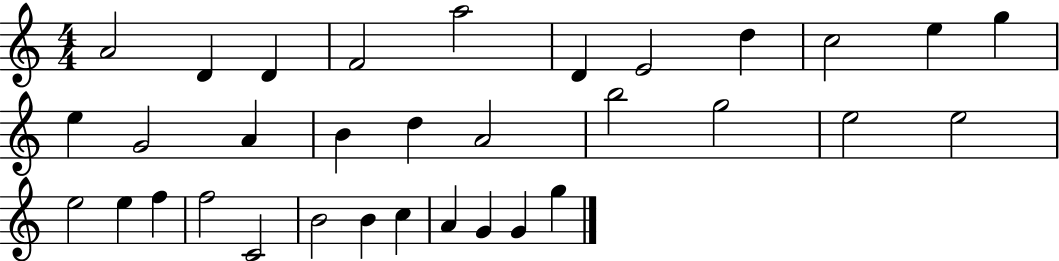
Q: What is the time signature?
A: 4/4